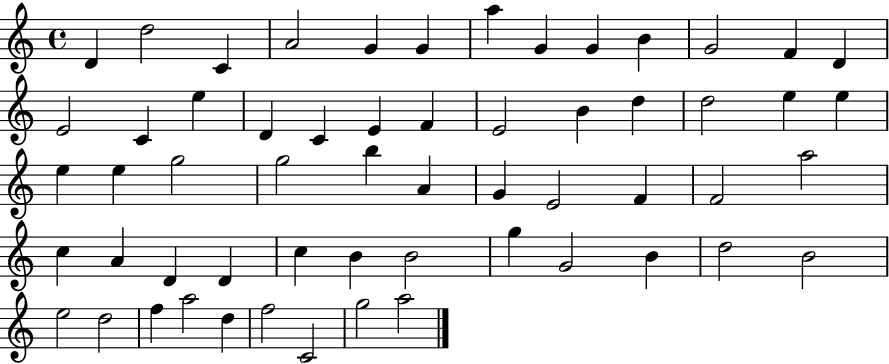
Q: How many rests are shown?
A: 0